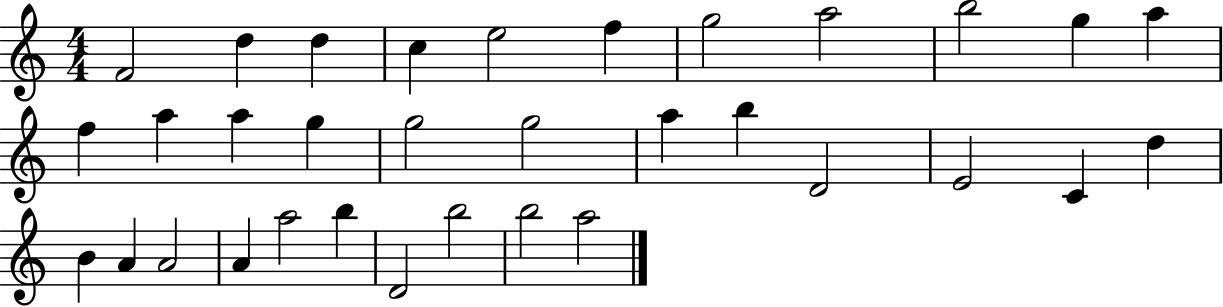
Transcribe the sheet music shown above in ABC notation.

X:1
T:
M:4/4
L:1/8
K:C
F4 d2 d2 | c2 e4 f2 | g4 a4 | b4 g2 a2 |
f2 a2 a2 g2 | g4 g4 | a2 b2 D4 | E4 C2 d2 |
B2 A2 A4 | A2 a4 b2 | D4 b4 | b4 a4 |]